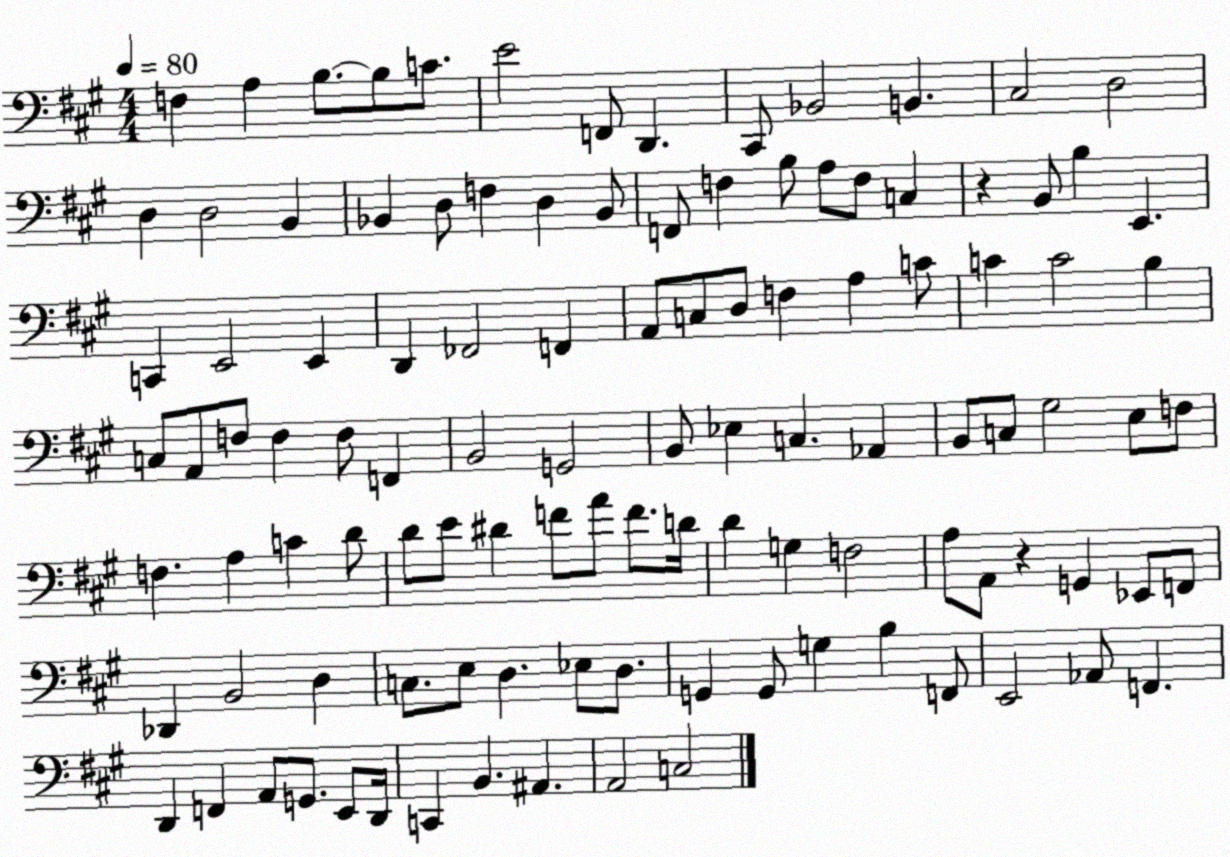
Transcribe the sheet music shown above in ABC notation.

X:1
T:
M:4/4
L:1/8
Q:1/4=80
K:A clef=bass
=F,2 A,2 B,3/2- B, =C3/2 | E4 =F,, D,,3 | C,, _B,,4 =B,,3 | C,4 D,4 |
D,2 D,4 B,,2 | _B,,2 D, =F,2 D,2 _B,, | =F,, =F,2 B, A, =F, =C,2 | z2 B,, B,2 E,,3 |
=C,,2 E,,4 E,,2 | D,,2 _F,,4 =F,,2 | A,, =C, D, =F,2 A,2 =C | =C2 =C4 B,2 |
=C, A,, =F, =F,2 =F, =F,,2 | B,,4 =G,,4 | B,, _E,2 =C,3 _A,,2 | B,, =C, G,4 E, =F, |
=F,3 A,2 =C2 D | D E ^D2 =F A =F3/2 =D/2 | D2 =G,2 =F,4 | A, A,, z2 =G,,2 _E,, =F,, |
_D,,2 B,,4 =D,2 | =C,3/2 E, D,3 _E, D,3/2 | =G,,2 =G,, =G,2 B,2 =F,, | E,,4 _A,, =F,,3 |
D,,2 =F,,2 A,, =G,,3/2 E,, D,,/2 | =C,,2 B,,3 ^A,,3 | A,,4 =C,4 |]